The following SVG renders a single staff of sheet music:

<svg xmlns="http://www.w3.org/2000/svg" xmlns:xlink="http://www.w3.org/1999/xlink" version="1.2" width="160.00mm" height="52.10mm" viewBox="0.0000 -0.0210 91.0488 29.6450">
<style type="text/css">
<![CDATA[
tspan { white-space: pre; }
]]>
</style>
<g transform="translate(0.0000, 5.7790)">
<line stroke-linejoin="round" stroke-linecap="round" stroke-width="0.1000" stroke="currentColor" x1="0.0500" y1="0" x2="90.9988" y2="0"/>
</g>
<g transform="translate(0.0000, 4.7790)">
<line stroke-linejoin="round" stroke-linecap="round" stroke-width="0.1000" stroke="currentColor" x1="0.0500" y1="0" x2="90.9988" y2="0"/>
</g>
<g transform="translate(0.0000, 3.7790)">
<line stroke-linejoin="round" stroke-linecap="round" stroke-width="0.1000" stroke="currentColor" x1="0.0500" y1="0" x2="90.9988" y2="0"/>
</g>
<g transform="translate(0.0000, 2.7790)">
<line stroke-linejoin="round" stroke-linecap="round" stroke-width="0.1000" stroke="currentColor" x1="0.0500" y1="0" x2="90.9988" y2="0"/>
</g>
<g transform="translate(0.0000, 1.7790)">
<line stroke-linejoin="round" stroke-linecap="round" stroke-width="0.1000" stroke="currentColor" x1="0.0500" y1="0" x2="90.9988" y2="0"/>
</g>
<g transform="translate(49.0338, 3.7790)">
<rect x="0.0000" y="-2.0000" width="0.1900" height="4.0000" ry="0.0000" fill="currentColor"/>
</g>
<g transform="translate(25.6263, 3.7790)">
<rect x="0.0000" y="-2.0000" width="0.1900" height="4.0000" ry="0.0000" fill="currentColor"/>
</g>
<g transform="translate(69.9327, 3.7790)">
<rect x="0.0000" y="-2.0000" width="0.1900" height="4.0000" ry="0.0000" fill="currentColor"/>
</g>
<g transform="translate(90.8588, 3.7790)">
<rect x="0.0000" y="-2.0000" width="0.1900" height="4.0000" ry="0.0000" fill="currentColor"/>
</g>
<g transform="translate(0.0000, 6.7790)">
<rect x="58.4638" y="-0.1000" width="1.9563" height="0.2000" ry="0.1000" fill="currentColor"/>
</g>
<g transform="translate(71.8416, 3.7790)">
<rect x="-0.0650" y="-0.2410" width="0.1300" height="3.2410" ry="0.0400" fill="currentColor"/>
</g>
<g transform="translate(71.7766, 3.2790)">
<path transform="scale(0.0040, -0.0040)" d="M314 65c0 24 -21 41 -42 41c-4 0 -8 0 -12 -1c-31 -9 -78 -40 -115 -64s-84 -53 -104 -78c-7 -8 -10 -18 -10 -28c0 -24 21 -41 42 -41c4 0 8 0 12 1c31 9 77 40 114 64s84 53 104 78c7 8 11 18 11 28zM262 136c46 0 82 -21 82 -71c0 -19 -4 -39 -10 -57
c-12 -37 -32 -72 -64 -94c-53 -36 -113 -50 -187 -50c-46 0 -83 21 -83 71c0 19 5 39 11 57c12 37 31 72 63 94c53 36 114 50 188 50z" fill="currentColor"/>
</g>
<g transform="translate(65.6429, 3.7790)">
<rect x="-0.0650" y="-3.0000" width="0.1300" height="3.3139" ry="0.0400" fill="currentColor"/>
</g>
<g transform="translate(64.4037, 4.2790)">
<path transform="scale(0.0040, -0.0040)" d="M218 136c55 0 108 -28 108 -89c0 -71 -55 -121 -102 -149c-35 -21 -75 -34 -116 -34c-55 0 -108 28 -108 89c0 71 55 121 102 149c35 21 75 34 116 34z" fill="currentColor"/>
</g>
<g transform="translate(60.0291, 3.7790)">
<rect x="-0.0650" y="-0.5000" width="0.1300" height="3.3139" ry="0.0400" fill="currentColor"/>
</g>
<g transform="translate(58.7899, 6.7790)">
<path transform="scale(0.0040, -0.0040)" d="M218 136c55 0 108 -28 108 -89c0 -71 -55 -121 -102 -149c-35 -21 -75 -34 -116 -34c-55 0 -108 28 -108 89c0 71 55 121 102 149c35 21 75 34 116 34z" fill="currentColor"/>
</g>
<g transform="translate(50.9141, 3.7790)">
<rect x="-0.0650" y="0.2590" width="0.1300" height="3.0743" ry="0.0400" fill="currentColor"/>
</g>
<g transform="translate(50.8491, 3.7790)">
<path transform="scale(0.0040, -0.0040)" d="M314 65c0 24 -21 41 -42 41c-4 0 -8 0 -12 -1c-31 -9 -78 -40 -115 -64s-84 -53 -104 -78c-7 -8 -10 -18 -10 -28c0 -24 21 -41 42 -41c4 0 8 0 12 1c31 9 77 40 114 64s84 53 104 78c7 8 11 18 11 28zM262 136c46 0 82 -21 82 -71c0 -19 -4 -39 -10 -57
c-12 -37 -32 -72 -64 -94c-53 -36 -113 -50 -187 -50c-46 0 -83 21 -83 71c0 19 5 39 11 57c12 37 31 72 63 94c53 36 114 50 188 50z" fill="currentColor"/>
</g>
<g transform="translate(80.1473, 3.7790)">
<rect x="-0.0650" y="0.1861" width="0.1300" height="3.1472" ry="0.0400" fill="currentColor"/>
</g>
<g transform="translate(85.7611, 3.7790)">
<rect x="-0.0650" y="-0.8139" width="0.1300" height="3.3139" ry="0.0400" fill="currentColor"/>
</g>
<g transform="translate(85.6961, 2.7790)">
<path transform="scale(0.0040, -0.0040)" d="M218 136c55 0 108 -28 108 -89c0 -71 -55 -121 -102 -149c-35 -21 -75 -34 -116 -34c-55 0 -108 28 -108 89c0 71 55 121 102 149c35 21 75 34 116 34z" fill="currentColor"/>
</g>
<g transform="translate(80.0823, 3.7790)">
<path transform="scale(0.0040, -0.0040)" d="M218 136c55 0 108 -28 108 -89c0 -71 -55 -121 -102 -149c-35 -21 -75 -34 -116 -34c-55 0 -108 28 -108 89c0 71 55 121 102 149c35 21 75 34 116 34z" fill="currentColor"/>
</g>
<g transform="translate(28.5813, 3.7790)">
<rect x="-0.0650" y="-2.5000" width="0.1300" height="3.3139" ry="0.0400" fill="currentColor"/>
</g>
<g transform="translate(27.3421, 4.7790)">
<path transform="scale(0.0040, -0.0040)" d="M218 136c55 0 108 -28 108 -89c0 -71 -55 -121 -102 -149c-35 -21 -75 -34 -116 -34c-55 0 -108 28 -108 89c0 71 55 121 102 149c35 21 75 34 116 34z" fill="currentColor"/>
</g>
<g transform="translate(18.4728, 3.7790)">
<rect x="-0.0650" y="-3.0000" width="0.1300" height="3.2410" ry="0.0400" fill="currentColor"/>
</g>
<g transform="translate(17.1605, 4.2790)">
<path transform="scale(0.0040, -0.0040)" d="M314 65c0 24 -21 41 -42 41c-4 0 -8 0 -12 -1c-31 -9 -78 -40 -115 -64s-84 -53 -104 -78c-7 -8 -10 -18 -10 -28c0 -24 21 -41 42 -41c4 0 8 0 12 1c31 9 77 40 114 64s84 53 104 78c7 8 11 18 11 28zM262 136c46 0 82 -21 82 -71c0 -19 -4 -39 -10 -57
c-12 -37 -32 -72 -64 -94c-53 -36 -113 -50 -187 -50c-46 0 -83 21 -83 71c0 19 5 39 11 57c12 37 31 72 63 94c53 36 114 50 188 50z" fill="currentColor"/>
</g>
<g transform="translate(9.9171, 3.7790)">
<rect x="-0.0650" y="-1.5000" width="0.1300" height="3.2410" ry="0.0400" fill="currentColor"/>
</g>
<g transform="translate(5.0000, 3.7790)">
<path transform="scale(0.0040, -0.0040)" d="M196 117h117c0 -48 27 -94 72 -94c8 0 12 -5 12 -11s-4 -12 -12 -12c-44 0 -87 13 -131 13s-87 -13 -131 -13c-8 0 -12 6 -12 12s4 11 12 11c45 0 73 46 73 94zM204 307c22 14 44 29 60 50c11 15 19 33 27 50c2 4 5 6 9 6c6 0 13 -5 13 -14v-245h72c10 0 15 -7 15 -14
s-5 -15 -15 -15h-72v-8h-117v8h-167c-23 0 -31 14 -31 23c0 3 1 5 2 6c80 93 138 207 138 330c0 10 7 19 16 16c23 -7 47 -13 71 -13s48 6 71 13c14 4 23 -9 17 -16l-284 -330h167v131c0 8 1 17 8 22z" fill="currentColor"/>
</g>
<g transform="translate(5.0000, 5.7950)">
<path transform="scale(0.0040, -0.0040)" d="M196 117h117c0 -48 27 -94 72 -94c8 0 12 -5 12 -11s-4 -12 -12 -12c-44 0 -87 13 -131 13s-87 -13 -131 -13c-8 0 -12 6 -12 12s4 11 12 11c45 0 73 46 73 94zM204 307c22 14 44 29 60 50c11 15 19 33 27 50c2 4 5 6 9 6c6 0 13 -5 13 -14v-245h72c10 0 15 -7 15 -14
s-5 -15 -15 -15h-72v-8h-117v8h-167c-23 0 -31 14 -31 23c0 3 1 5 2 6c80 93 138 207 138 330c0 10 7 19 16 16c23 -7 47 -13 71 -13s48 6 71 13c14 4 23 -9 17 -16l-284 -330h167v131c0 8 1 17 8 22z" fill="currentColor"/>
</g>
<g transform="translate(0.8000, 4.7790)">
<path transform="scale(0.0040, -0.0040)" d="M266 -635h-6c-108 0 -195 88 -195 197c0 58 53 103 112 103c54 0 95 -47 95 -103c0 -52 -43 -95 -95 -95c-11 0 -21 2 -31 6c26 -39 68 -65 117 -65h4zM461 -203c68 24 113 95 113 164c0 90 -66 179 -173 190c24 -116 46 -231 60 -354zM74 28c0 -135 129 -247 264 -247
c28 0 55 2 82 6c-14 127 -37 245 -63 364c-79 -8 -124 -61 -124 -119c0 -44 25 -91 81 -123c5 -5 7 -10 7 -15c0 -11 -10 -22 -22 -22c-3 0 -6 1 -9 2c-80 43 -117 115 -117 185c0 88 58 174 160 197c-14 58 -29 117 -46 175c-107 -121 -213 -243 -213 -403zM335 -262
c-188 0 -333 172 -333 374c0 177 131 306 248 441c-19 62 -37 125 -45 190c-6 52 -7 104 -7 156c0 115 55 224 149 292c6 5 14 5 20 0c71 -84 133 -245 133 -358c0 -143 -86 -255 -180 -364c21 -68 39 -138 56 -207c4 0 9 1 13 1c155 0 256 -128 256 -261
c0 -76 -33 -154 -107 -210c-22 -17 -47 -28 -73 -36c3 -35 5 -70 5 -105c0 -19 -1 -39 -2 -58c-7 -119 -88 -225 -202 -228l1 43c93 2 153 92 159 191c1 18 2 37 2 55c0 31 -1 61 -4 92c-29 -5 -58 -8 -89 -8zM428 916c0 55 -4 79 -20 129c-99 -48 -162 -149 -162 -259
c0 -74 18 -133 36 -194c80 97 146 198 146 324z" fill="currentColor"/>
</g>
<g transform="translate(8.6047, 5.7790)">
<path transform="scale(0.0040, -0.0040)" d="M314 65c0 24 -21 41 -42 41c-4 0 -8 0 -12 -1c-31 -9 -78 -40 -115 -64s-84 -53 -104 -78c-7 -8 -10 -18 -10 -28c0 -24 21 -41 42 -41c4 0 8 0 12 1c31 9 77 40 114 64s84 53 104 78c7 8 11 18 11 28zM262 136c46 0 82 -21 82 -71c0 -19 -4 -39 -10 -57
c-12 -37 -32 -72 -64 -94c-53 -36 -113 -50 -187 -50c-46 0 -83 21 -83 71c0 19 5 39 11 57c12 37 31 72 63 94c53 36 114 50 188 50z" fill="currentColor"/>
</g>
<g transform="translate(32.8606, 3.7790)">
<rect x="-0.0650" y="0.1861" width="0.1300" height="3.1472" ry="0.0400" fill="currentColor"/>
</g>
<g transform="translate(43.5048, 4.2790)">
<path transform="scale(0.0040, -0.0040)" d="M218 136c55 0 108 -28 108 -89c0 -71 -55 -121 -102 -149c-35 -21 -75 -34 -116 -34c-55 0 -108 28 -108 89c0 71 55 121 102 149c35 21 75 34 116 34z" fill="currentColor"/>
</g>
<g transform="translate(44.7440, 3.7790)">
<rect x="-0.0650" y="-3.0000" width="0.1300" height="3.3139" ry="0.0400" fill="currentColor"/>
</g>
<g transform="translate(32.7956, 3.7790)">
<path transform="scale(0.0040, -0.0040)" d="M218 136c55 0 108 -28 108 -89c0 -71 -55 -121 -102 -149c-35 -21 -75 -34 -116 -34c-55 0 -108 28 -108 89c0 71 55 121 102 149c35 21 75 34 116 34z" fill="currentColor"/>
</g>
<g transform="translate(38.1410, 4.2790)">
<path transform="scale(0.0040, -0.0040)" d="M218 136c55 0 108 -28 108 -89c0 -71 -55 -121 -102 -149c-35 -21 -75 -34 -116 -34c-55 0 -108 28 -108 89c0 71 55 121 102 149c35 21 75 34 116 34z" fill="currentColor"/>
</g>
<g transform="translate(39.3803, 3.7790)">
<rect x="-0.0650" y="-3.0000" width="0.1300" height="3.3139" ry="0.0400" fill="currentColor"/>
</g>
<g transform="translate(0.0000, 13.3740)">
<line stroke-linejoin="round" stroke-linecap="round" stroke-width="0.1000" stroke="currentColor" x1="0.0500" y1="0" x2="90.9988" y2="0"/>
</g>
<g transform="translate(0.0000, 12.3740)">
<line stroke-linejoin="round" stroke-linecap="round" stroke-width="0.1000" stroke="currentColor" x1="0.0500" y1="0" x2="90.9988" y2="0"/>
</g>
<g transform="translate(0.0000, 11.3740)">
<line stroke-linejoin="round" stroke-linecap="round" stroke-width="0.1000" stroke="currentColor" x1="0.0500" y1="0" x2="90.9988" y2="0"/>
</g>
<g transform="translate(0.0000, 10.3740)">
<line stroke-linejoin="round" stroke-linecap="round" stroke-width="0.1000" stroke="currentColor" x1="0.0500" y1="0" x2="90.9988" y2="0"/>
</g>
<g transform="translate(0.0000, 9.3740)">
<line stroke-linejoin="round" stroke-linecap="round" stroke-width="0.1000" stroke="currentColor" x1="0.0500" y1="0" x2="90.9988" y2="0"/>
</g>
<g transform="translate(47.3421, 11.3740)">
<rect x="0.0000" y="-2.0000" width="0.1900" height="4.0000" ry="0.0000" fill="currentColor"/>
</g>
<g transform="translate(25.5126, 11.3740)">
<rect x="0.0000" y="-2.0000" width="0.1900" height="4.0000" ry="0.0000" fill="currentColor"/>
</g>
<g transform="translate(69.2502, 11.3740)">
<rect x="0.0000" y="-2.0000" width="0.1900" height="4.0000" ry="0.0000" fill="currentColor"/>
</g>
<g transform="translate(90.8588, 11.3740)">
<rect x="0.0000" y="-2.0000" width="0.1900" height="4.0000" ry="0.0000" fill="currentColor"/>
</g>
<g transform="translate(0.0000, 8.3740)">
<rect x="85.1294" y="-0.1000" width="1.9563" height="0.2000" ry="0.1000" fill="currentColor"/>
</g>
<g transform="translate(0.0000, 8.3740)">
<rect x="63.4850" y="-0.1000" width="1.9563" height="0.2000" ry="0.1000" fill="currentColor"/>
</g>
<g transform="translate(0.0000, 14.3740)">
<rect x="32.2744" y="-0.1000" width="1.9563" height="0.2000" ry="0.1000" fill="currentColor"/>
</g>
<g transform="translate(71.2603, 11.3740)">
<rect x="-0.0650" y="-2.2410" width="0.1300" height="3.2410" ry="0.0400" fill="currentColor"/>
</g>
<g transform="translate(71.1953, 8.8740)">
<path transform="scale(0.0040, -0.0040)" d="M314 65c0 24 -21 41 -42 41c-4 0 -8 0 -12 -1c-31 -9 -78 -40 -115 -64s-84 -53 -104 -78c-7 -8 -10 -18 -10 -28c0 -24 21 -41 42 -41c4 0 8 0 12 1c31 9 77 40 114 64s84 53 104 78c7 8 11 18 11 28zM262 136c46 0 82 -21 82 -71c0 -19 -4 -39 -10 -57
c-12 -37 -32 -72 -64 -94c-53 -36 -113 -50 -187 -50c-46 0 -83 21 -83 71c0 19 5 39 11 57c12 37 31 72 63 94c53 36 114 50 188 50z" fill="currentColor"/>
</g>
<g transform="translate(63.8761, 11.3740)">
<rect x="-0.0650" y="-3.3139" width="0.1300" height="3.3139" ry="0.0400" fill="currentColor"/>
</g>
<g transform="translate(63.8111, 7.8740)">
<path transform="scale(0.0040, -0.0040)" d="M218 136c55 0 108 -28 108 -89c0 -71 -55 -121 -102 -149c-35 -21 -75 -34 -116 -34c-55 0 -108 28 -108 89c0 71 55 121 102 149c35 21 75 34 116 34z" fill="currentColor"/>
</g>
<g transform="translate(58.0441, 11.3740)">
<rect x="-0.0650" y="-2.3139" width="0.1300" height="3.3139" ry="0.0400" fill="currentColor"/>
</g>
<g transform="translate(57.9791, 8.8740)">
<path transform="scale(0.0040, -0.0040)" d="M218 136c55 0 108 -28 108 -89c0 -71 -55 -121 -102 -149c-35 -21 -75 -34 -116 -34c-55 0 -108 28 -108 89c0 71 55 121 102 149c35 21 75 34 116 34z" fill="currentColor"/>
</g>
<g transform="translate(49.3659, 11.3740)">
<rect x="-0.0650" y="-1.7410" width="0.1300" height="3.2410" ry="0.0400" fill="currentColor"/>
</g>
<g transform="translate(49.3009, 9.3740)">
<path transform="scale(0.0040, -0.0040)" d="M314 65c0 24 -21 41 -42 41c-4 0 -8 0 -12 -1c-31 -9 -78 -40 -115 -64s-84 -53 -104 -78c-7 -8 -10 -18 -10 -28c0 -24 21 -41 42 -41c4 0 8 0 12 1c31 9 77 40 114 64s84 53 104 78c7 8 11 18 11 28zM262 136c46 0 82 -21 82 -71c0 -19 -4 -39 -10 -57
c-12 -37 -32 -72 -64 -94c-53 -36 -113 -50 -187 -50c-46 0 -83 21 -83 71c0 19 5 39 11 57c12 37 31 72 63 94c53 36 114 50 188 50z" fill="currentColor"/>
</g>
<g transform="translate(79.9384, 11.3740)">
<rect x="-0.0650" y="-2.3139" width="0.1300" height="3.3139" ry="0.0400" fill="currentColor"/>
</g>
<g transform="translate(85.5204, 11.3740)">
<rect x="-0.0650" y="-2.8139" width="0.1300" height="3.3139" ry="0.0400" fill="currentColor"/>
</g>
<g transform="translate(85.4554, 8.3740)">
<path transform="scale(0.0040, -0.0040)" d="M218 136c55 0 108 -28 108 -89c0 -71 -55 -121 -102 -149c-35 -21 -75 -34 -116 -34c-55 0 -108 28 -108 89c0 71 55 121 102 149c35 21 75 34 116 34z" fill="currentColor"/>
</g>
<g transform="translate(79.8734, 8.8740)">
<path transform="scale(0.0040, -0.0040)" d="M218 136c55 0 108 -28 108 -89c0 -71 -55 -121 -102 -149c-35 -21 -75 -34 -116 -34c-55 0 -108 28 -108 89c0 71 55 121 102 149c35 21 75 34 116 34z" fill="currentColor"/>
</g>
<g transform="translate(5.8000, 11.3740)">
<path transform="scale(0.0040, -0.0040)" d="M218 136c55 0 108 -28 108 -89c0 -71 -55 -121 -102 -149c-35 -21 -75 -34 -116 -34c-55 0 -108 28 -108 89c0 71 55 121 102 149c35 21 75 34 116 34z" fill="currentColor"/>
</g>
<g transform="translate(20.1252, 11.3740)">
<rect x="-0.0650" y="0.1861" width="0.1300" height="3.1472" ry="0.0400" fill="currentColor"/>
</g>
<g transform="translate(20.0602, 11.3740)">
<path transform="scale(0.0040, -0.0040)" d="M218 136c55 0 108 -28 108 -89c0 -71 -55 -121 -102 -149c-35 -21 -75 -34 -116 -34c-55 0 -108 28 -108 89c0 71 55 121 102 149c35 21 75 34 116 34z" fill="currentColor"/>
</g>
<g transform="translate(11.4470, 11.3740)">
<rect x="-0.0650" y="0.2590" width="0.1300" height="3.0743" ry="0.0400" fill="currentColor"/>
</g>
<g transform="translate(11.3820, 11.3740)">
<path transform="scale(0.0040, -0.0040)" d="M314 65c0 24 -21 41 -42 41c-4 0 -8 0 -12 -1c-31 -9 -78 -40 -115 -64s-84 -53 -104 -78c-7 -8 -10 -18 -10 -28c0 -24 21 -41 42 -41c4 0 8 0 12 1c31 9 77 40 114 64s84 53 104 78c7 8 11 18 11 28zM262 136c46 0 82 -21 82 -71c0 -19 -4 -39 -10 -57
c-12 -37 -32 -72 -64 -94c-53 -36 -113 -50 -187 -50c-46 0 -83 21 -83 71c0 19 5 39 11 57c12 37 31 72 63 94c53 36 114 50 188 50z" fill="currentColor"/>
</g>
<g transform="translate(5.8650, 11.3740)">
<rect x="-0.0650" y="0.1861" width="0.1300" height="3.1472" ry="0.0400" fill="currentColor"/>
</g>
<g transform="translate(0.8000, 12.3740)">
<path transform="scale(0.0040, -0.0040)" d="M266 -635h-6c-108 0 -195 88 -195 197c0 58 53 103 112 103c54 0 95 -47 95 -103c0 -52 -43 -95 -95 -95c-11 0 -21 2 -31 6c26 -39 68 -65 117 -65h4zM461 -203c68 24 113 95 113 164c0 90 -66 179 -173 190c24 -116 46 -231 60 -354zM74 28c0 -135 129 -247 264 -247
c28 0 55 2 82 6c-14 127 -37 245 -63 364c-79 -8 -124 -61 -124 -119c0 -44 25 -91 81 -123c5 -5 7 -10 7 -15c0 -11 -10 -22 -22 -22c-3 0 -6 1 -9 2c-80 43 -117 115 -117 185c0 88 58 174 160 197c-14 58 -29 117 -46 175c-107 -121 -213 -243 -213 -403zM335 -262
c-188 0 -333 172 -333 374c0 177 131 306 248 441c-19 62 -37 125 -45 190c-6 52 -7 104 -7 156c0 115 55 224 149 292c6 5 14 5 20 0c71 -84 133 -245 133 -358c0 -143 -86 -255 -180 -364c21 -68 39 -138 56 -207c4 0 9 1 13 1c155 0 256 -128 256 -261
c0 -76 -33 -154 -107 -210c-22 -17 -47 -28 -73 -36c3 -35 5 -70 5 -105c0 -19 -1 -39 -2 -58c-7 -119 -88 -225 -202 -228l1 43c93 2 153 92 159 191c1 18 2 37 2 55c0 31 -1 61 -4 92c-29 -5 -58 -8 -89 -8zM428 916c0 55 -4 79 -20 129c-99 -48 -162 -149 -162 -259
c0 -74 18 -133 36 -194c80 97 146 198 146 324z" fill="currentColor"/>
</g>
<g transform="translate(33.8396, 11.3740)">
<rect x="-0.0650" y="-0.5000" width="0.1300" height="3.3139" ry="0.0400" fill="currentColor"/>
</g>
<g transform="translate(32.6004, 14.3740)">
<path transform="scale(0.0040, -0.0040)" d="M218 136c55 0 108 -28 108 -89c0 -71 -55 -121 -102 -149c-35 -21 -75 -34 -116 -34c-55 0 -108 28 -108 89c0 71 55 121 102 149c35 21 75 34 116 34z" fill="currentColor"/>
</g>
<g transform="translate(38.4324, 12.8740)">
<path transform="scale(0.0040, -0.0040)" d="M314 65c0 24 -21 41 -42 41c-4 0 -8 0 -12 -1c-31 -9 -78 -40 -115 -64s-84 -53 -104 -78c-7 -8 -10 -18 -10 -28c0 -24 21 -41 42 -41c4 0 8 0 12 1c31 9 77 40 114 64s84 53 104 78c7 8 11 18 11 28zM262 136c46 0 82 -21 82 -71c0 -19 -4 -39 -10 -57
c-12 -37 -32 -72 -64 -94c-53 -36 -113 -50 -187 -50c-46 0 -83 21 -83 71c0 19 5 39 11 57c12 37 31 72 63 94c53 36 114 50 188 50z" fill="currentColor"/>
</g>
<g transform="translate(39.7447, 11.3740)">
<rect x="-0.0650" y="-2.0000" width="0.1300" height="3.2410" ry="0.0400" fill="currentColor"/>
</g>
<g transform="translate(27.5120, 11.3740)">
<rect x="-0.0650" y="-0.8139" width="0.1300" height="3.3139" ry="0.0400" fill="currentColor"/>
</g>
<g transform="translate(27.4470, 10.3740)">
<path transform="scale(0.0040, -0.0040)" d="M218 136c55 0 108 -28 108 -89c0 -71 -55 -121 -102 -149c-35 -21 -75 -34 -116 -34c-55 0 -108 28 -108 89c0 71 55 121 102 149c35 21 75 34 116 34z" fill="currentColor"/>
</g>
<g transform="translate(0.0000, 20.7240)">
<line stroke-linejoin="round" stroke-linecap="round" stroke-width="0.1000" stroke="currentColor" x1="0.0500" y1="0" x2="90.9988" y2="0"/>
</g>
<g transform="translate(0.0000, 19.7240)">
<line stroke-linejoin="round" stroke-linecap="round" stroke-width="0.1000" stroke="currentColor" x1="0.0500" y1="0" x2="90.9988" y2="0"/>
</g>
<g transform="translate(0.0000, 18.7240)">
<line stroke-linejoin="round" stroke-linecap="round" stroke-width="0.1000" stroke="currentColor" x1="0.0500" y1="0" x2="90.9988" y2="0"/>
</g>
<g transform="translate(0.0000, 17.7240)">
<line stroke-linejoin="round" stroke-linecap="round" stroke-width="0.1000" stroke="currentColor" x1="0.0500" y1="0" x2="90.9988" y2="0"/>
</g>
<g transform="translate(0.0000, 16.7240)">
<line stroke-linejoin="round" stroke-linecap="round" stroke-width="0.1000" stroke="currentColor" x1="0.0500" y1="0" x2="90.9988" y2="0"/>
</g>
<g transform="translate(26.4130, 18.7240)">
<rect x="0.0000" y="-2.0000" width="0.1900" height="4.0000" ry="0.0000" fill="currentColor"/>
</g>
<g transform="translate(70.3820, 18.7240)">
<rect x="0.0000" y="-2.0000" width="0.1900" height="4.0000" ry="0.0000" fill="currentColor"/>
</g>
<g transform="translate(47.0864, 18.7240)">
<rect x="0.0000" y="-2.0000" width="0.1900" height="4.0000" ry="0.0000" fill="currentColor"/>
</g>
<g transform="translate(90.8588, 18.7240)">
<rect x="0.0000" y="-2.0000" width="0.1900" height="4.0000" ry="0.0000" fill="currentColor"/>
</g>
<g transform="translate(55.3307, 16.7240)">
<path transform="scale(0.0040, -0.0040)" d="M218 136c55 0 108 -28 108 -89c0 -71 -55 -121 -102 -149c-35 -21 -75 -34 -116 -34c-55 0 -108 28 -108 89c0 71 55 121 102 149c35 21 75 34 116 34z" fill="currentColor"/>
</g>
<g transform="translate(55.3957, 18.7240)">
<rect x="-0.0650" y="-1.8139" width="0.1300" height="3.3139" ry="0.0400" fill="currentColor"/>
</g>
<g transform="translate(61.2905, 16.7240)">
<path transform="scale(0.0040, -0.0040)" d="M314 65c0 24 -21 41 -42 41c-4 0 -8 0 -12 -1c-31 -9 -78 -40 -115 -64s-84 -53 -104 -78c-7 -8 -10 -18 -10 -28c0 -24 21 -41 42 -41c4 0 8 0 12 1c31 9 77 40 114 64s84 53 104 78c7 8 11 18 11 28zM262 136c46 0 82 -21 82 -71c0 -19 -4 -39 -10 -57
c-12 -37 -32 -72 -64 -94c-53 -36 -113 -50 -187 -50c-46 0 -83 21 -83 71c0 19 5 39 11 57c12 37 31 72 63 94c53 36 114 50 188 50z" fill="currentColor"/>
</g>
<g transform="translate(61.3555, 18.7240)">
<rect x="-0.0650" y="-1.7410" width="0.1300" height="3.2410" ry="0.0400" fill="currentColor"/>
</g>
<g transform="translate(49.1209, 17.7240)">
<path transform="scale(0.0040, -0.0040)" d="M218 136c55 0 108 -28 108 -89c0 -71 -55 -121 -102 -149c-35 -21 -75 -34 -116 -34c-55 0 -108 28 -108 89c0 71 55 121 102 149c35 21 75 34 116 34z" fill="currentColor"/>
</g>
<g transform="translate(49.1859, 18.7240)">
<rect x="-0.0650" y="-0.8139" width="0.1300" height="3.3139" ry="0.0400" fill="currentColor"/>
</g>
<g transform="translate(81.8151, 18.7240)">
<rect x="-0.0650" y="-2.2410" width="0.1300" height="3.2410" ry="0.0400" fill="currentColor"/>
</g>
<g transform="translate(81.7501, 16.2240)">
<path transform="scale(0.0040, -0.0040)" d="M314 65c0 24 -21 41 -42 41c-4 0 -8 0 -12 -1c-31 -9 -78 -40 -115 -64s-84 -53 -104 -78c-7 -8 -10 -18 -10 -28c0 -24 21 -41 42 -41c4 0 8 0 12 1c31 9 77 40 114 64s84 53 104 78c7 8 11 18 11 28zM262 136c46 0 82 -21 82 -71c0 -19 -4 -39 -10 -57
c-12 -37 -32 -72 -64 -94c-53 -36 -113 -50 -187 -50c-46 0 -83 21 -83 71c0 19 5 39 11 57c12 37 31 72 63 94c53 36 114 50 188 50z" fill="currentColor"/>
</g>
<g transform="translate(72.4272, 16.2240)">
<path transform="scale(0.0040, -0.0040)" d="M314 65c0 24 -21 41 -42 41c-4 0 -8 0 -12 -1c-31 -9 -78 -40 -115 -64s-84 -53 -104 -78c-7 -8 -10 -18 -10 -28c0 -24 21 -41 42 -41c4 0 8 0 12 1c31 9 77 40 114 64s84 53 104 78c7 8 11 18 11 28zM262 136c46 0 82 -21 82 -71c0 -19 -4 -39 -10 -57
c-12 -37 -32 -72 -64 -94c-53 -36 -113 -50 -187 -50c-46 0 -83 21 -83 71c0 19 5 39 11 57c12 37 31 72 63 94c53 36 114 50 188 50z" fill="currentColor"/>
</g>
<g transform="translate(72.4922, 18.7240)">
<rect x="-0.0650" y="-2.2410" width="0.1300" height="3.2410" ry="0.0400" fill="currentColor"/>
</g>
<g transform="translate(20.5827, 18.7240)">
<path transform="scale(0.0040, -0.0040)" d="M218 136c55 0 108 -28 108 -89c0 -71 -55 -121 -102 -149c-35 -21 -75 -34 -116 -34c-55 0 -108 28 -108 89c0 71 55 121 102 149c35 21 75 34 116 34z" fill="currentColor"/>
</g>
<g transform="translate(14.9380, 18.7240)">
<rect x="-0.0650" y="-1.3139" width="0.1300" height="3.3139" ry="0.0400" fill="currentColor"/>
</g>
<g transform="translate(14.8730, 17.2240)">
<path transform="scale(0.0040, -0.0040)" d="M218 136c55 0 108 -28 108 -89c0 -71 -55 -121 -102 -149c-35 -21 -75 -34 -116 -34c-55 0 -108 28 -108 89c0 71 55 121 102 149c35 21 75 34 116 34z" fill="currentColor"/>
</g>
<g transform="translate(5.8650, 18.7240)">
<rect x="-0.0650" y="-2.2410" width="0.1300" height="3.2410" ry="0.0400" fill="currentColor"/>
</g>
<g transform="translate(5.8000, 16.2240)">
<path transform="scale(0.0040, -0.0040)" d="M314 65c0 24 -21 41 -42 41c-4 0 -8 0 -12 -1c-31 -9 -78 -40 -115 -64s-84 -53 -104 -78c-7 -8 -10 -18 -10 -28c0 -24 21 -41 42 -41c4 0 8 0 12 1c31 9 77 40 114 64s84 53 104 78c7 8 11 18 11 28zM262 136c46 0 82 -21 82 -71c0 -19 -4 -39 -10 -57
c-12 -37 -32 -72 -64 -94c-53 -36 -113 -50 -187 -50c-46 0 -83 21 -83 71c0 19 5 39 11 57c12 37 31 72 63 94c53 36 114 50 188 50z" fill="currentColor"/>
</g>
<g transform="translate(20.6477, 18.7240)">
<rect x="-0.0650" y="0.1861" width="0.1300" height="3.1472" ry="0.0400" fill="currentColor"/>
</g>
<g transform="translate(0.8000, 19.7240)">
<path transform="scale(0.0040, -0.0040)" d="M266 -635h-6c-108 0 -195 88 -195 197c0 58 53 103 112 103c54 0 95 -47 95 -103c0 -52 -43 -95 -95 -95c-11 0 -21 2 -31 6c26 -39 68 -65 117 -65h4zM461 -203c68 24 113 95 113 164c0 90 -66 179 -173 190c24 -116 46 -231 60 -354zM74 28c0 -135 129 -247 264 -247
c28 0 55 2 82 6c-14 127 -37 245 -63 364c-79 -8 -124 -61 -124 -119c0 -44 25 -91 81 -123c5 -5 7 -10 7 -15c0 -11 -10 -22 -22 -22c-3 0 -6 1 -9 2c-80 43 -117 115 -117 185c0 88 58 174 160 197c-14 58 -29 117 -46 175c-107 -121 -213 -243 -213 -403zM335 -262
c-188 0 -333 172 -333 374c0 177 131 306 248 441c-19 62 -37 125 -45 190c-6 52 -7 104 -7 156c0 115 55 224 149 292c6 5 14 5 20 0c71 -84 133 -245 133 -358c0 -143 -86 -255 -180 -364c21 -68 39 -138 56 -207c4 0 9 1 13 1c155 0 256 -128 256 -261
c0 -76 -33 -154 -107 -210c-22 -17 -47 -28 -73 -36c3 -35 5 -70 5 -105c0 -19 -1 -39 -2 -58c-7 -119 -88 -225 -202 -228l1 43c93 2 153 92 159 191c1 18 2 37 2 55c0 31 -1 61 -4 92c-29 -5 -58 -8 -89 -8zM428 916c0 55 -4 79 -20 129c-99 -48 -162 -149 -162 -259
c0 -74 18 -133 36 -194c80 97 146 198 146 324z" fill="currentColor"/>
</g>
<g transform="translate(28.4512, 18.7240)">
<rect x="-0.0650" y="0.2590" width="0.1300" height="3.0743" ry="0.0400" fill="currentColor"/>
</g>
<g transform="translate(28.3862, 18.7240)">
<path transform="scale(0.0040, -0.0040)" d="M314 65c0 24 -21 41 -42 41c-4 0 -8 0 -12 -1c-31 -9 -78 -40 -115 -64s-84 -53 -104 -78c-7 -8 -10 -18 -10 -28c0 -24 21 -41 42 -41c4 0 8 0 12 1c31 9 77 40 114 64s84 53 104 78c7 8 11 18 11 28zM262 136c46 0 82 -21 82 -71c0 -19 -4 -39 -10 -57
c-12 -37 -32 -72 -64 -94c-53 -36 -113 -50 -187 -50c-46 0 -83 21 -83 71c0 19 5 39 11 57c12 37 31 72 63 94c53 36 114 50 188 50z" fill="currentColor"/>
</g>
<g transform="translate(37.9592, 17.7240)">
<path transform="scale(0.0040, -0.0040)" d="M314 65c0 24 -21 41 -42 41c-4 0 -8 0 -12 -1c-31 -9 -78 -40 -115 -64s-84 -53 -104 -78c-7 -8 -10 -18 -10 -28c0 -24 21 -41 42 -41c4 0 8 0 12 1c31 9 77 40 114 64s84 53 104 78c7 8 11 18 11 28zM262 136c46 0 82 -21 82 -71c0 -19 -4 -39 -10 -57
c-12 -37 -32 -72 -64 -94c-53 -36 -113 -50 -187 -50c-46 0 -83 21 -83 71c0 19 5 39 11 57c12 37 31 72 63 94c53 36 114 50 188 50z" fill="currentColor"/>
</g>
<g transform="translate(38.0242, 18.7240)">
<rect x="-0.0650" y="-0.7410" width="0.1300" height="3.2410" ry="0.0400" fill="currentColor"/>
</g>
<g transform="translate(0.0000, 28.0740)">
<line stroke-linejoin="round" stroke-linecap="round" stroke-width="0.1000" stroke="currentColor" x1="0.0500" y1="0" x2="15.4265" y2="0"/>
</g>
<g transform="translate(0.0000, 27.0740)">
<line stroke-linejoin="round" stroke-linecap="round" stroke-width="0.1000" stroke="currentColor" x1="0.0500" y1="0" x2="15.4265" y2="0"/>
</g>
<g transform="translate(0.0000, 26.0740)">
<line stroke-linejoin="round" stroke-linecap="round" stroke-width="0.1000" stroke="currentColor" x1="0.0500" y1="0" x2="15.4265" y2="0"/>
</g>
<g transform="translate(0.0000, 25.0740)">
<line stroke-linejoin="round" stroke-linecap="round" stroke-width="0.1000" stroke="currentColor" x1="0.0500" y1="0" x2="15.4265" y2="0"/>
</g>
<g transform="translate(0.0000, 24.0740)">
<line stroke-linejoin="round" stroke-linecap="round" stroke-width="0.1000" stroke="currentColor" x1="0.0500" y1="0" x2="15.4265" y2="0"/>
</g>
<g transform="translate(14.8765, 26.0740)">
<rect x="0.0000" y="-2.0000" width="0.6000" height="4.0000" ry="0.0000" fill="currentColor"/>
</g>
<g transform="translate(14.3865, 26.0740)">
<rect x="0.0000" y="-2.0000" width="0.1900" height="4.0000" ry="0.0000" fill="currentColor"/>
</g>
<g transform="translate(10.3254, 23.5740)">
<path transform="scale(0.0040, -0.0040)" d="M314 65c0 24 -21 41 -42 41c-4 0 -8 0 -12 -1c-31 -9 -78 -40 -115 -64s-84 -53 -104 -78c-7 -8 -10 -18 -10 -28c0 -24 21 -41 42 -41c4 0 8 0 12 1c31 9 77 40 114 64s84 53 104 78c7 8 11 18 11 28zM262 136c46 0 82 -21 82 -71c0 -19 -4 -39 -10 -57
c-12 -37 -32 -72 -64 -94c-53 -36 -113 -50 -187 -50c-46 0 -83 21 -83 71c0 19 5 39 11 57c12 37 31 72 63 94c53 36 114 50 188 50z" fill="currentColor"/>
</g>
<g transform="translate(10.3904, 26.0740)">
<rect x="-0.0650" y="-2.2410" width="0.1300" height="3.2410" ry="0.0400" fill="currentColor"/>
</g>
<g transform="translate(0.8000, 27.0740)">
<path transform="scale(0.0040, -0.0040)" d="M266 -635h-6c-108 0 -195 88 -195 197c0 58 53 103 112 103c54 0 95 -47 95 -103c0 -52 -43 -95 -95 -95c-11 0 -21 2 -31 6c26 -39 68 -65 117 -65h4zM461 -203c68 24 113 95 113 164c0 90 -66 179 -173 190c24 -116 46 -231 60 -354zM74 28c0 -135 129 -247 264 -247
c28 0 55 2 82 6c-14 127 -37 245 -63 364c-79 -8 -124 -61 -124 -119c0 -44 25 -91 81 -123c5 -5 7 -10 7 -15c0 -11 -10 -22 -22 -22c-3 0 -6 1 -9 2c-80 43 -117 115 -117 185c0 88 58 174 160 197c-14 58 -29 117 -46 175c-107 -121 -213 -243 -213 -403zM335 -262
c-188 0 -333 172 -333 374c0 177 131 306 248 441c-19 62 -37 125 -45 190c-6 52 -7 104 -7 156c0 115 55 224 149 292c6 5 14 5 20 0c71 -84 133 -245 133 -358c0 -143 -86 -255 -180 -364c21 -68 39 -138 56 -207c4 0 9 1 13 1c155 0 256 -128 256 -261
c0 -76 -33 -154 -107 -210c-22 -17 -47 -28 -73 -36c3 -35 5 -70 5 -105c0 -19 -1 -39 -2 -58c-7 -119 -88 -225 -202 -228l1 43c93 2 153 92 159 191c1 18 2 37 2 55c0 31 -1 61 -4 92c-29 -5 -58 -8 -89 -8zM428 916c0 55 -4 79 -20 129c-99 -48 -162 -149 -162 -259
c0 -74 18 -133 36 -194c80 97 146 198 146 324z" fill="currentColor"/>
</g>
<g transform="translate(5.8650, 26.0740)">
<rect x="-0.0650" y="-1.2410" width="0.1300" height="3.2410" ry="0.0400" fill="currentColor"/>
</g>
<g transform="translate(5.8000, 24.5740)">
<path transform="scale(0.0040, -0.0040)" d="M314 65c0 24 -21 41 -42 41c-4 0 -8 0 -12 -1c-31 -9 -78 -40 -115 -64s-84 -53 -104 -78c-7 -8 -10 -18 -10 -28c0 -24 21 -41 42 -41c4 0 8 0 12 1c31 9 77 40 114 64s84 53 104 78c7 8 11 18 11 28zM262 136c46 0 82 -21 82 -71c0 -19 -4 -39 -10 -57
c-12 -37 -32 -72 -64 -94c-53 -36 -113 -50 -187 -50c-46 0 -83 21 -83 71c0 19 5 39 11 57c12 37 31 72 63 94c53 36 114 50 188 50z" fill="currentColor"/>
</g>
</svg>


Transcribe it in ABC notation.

X:1
T:
M:4/4
L:1/8
K:C
E4 A4 | G2 B2 A2 A2 | B4 C2 A2 | c4 B2 d2 |
B2 B4 B2 | d2 C2 F4 | f4 g2 b2 | g4 g2 a2 |
g4 e2 B2 | B4 d4 | d2 f2 f4 | g4 g4 |
e4 g4 |]